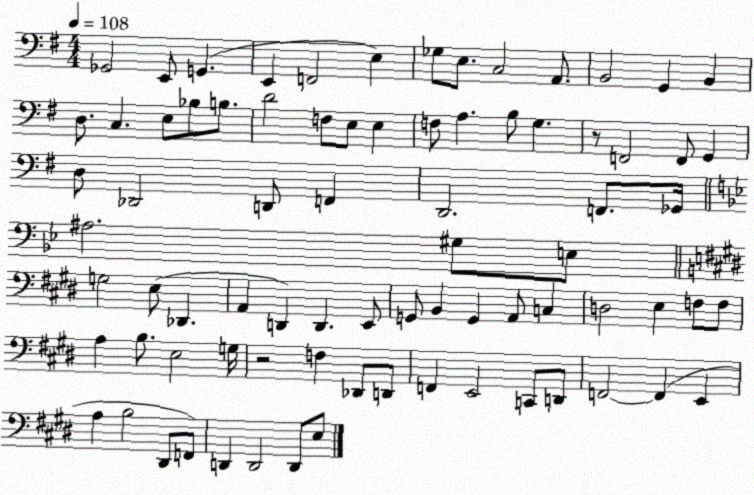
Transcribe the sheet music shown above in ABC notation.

X:1
T:
M:4/4
L:1/8
Q:1/4=108
K:G clef=bass
_G,,4 E,, (=G,,3 | E,,2 =F,,4 E,2) | _G, E,3/2 C,4 A,,3/2 | B,,4 G,,2 B,,2 |
D,3/2 C,3 E, _B, =B,3/2 | D4 =F, E, E,2 | =F, A,3 B, G,3 | z =F,,4 =F,, G,,2 |
D, _D,,4 =D,, =F,,2 | D,,6 =F,,3/2 _G,,/2 ||
K:Bb clef=bass
^A,6 ^G, =E, ||
K:E clef=bass
=G,4 (E, _D,,3 | A,,2 =D,,2) =D,,3 E,, | =G,, B,,2 =G,,2 A,, =C,2 | =D,4 E,2 =F, =F, |
A,2 B,3/2 E,4 =G,/2 | z4 =F,2 _D,, =D,, | =F,,2 E,,4 =C,, =D,, | =F,,4- (=F,,2 E,,2 |
A,2 B,4 D,, =F,,) | =D,,2 =D,,4 =D,, E, |]